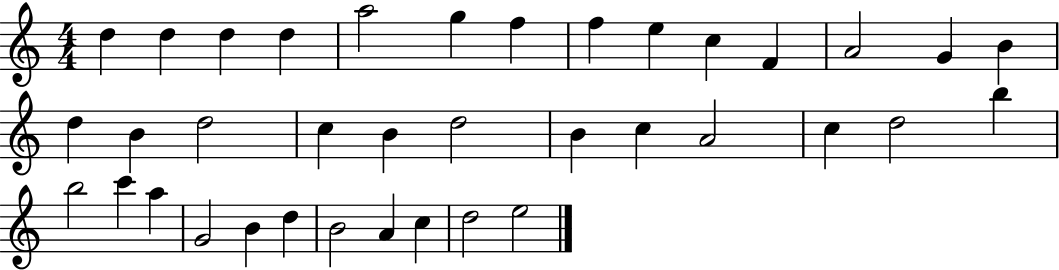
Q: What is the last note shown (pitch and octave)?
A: E5